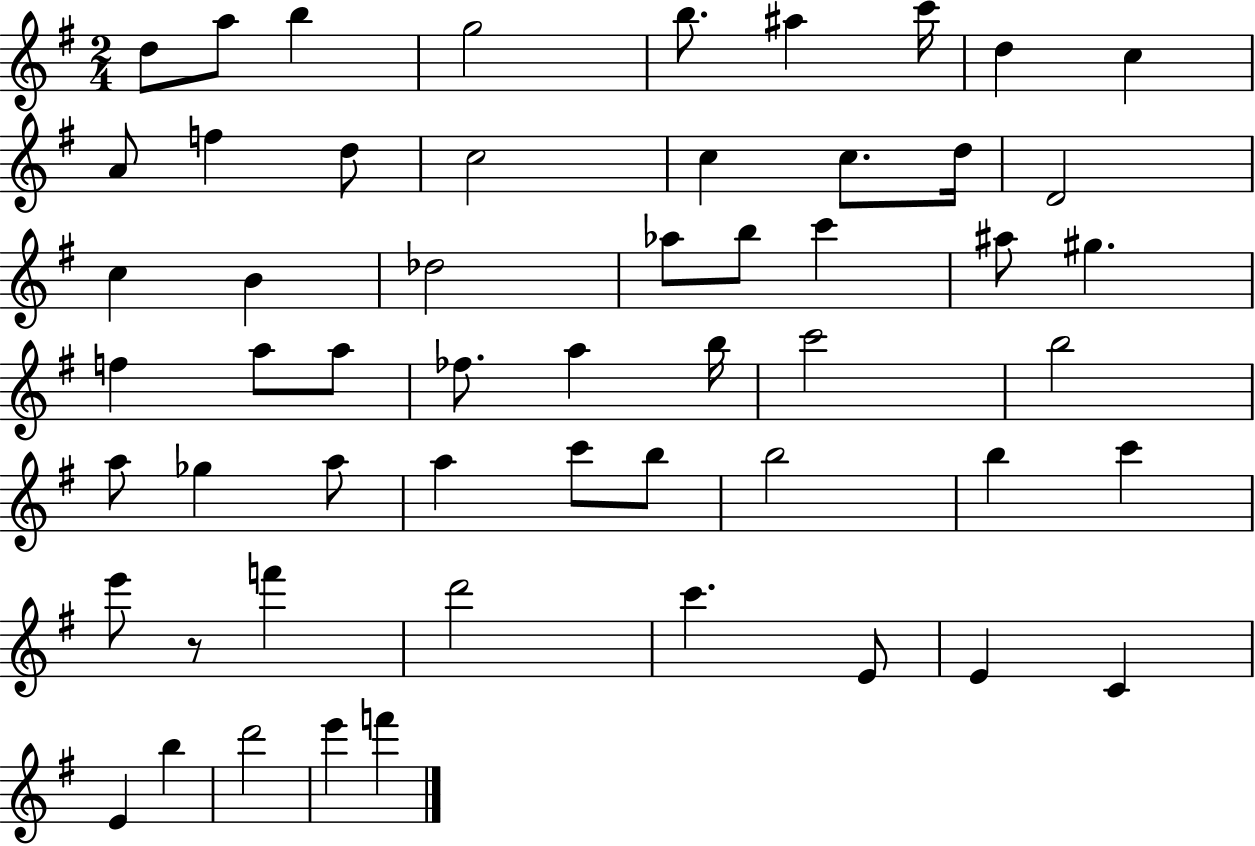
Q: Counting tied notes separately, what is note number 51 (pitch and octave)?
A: B5